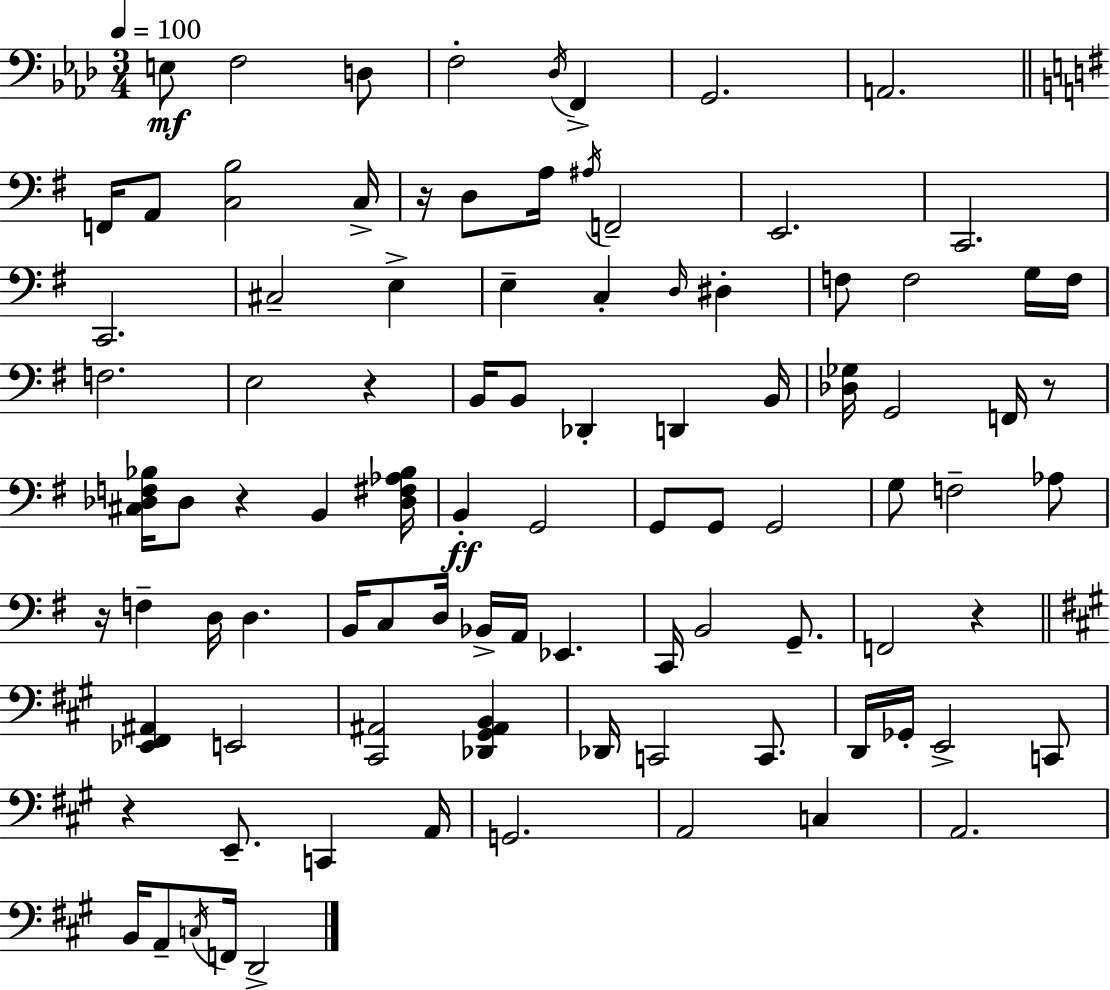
X:1
T:
M:3/4
L:1/8
Q:1/4=100
K:Fm clef=bass
!mf!=E, F,4 =D, | .F,4 {/D,/2} !accent!F,,2 | G,,6 | =A,,6 ||
K:G clef=bass
=F,,/2 A,, [C,B,]4 !accent!C,/2 | z/2 D, A,/2 {/^A,/2} !tenuto!=F,,4 | E,,6 | C,,6 |
C,,6 | !tenuto!^C,4 !accent!E,2 | !tenuto!E,2 .C,2 {D,/2} .^D,2 | =F, =F,4 G,/2 =F,/2 |
=F,6 | E,4 z2 | B,,/2 B,, ._D,,2 =D,,2 B,,/2 | [_D,_G,]/2 =G,,4 =F,,/2 z |
[^C,_D,=F,_B,]/2 _D, z2 =B,,2 [_D,^F,_A,_B,]/2 | !ff!.B,,2 G,,4 | G,, G,, G,,4 | G, !tenuto!=F,4 _A, |
z/2 !tenuto!=F,2 D,/2 D,3 | B,,/2 C, D,/2 !accent!_B,,/2 A,,/2 _E,,3 | C,,/2 B,,4 !tenuto!G,,3/2 | =F,,4 z2 ||
K:A clef=bass
[_E,,F,,^A,,]2 =E,,4 | [C,,^A,,]4 [_D,,G,,^A,,B,,]2 | _D,,/2 =C,,4 =C,,3/2 | D,,/2 ._G,,/2 !accent!E,,4 =C,, |
z2 !tenuto!E,,3/2 =C,,2 A,,/2 | =G,,6 | A,,4 =C,2 | A,,6 |
B,,/2 !tenuto!A,, {/=C,/2} =F,,/2 !accent!D,,4 |]